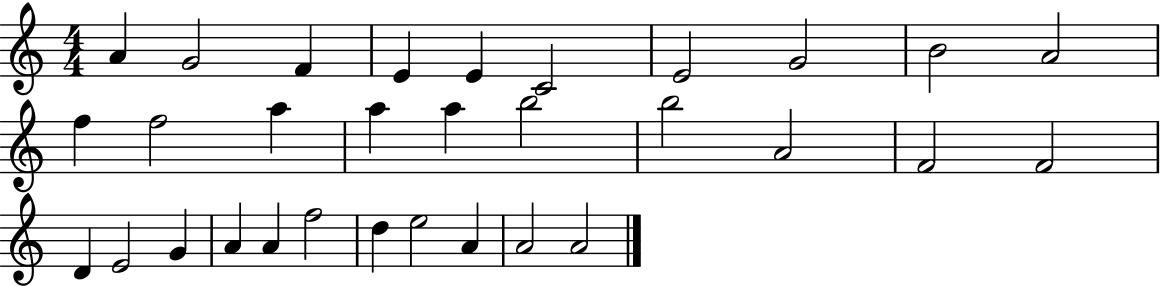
A4/q G4/h F4/q E4/q E4/q C4/h E4/h G4/h B4/h A4/h F5/q F5/h A5/q A5/q A5/q B5/h B5/h A4/h F4/h F4/h D4/q E4/h G4/q A4/q A4/q F5/h D5/q E5/h A4/q A4/h A4/h